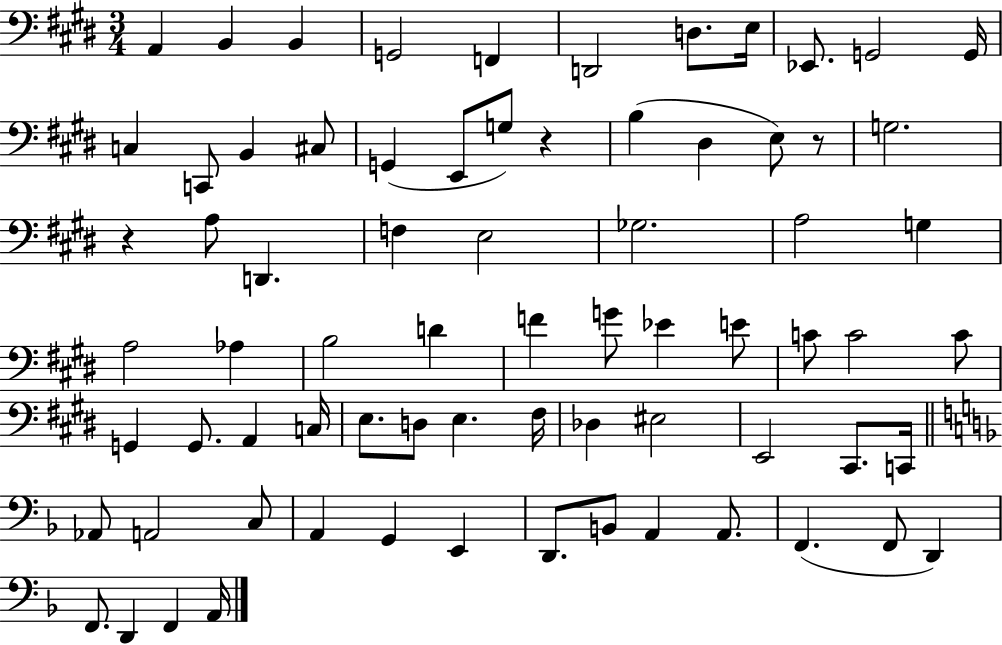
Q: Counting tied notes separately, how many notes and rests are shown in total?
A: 73